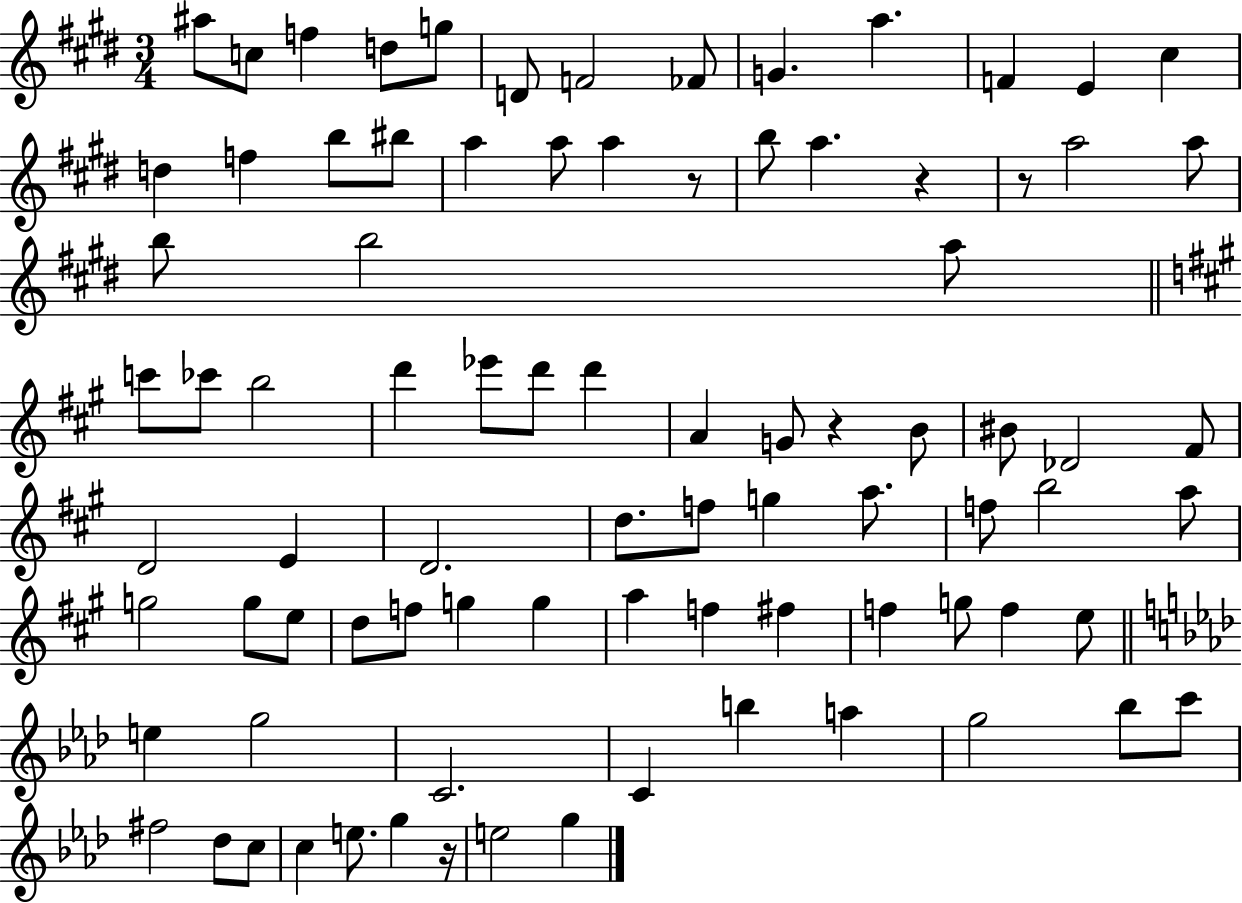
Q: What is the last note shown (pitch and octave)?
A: G5